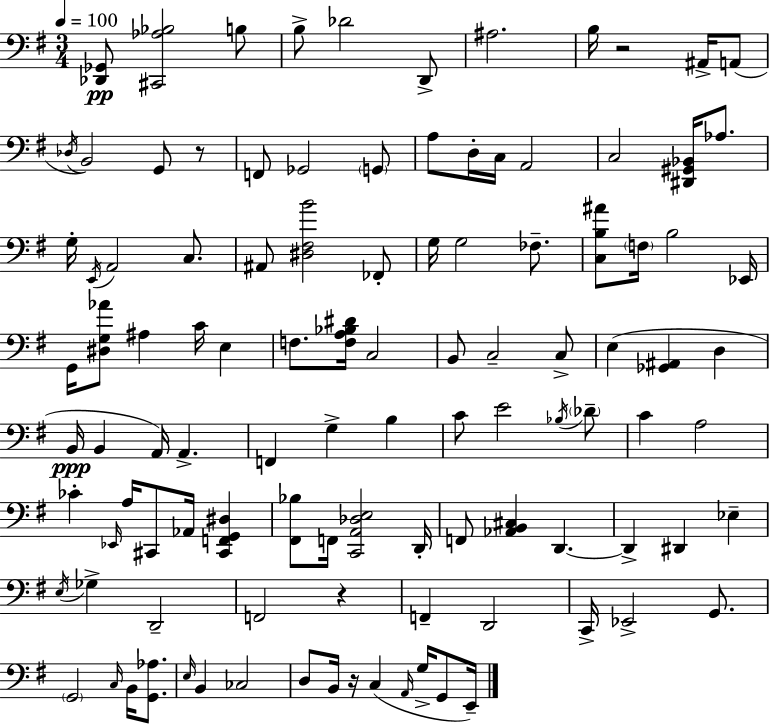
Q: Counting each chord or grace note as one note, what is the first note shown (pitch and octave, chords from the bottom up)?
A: [Db2,Gb2]